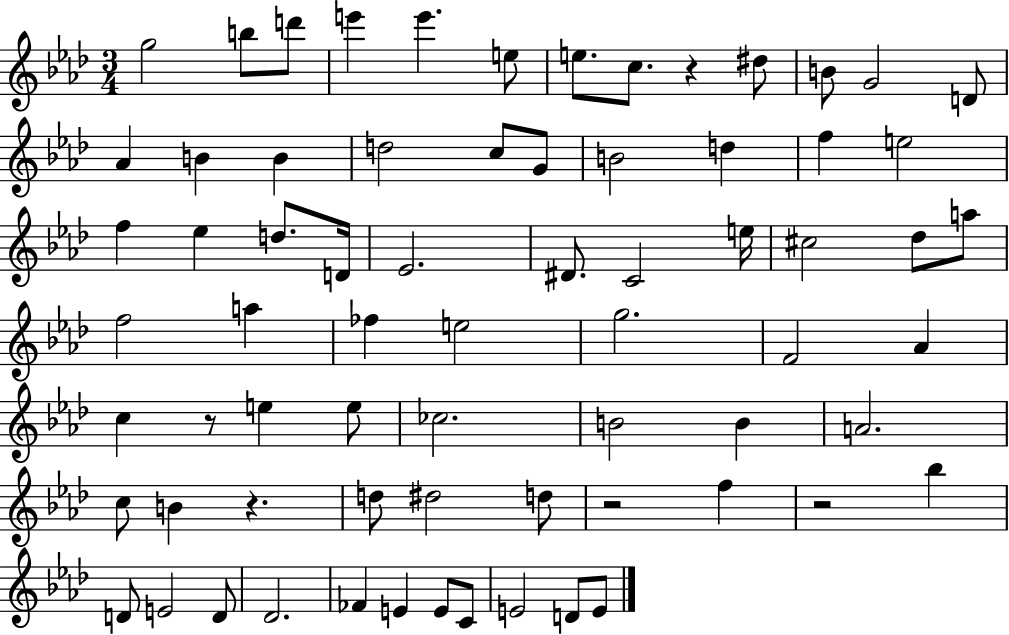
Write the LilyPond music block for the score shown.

{
  \clef treble
  \numericTimeSignature
  \time 3/4
  \key aes \major
  g''2 b''8 d'''8 | e'''4 e'''4. e''8 | e''8. c''8. r4 dis''8 | b'8 g'2 d'8 | \break aes'4 b'4 b'4 | d''2 c''8 g'8 | b'2 d''4 | f''4 e''2 | \break f''4 ees''4 d''8. d'16 | ees'2. | dis'8. c'2 e''16 | cis''2 des''8 a''8 | \break f''2 a''4 | fes''4 e''2 | g''2. | f'2 aes'4 | \break c''4 r8 e''4 e''8 | ces''2. | b'2 b'4 | a'2. | \break c''8 b'4 r4. | d''8 dis''2 d''8 | r2 f''4 | r2 bes''4 | \break d'8 e'2 d'8 | des'2. | fes'4 e'4 e'8 c'8 | e'2 d'8 e'8 | \break \bar "|."
}